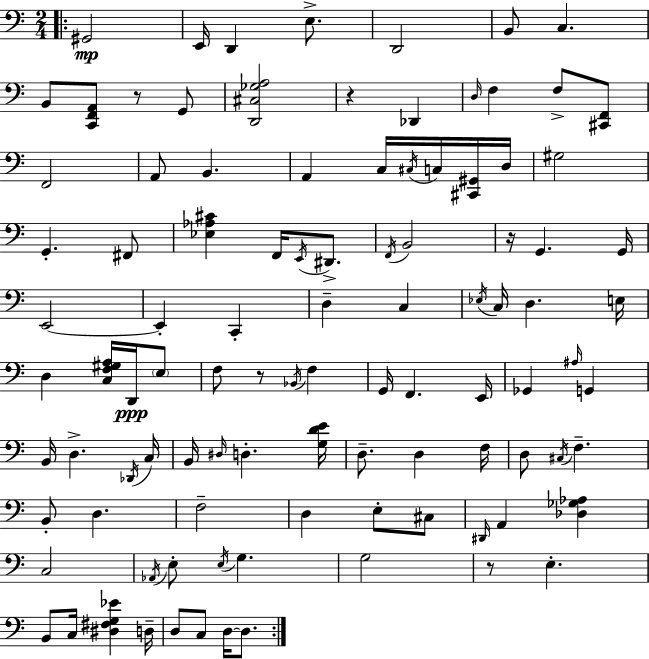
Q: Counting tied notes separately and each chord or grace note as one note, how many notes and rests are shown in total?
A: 101